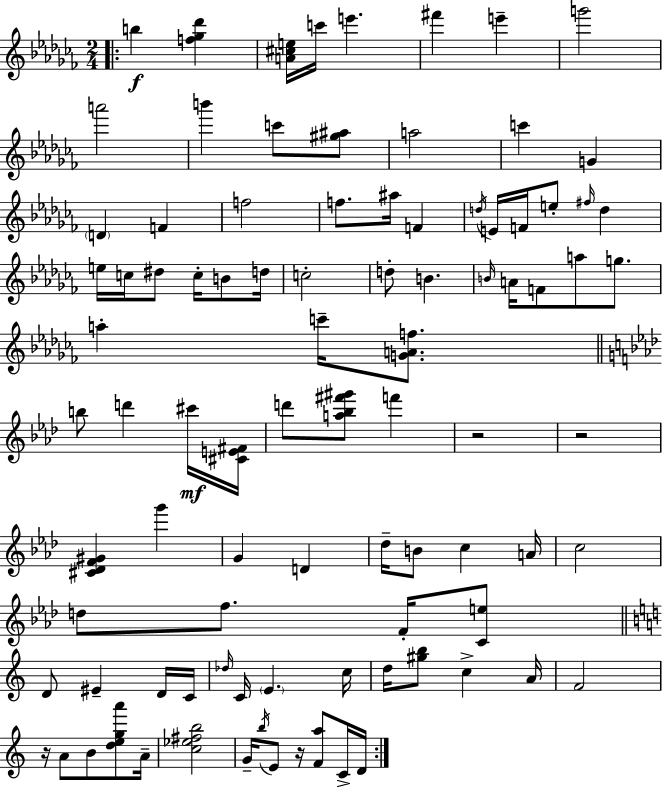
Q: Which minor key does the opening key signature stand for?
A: Ab minor